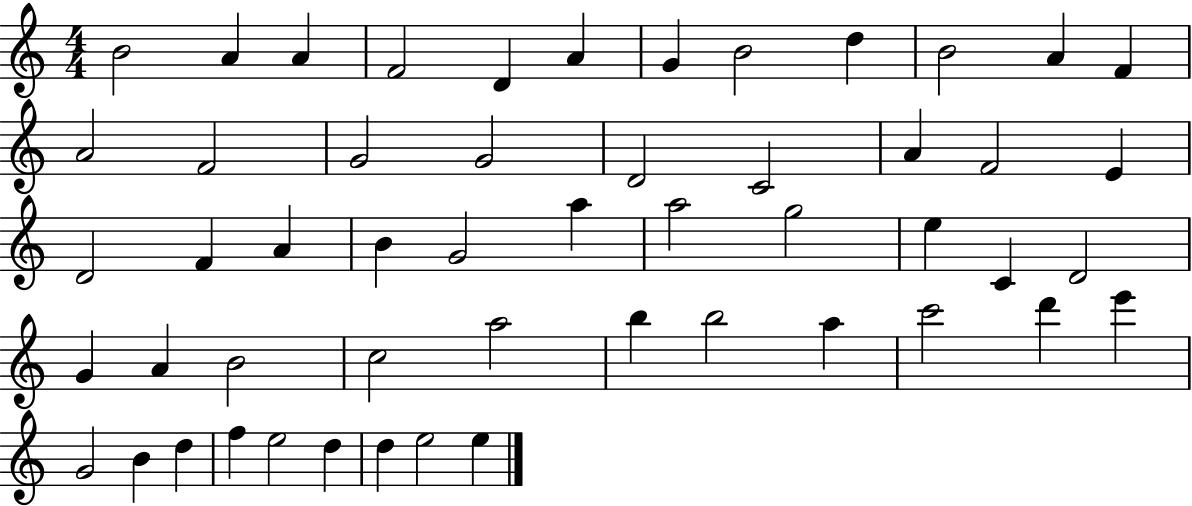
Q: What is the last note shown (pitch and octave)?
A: E5